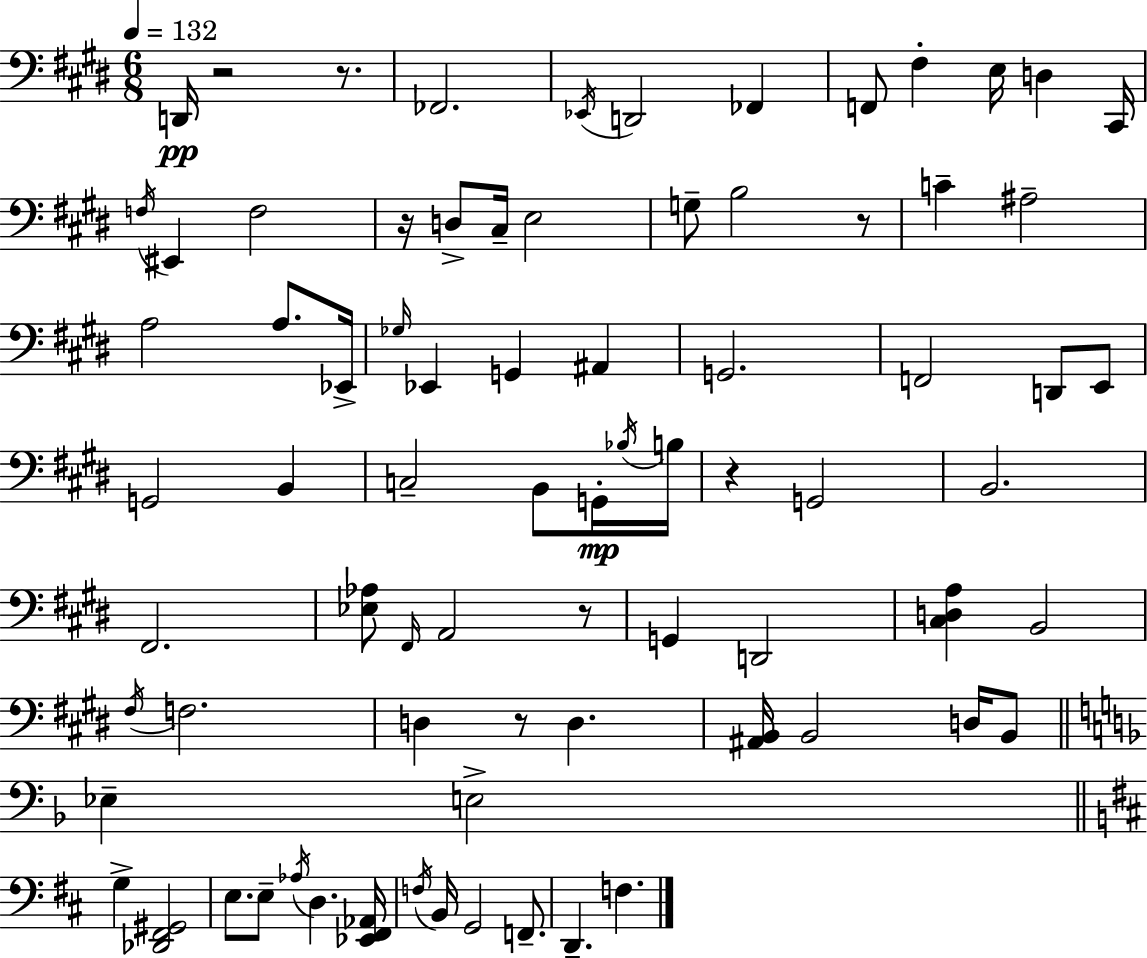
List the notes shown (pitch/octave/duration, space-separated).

D2/s R/h R/e. Fb2/h. {Eb2/s} D2/h Fb2/q F2/e F#3/q E3/s D3/q C#2/s {F3/s} E#2/q F3/h R/s D3/e C#3/s E3/h G3/e B3/h R/e C4/q A#3/h A3/h A3/e. Eb2/s {Gb3/s} Eb2/q G2/q A#2/q G2/h. F2/h D2/e E2/e G2/h B2/q C3/h B2/e G2/s {Bb3/s} B3/s R/q G2/h B2/h. F#2/h. [Eb3,Ab3]/e {F#2/s} A2/h R/e G2/q D2/h [C#3,D3,A3]/q B2/h {F#3/s} F3/h. D3/q R/e D3/q. [A#2,B2]/s B2/h D3/s B2/e Eb3/q E3/h G3/q [Db2,F#2,G#2]/h E3/e. E3/e {Ab3/s} D3/q. [Eb2,F#2,Ab2]/s {F3/s} B2/s G2/h F2/e. D2/q. F3/q.